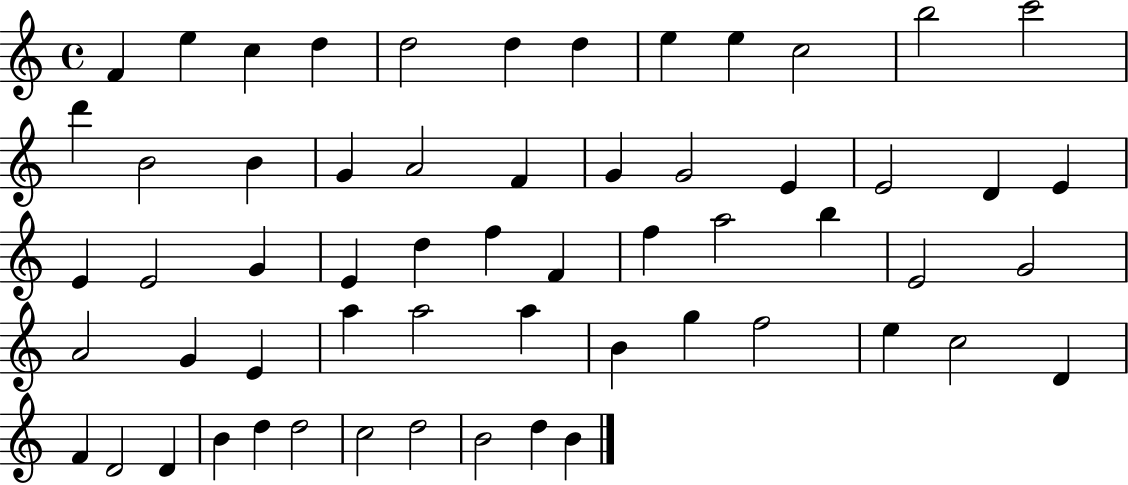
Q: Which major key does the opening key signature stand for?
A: C major